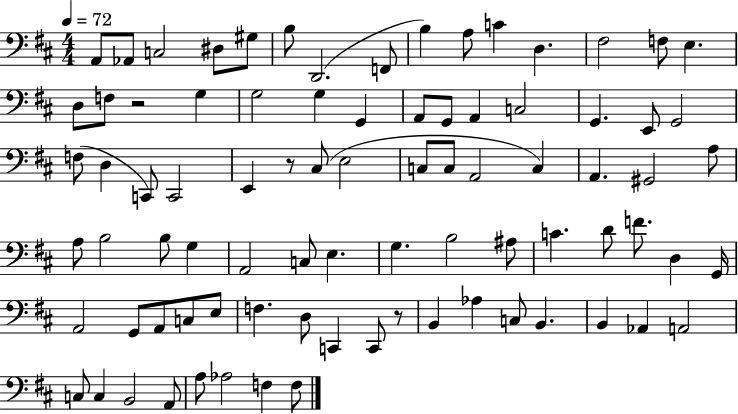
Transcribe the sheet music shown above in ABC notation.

X:1
T:
M:4/4
L:1/8
Q:1/4=72
K:D clef=bass
A,, _A,, =C,4 ^D, ^G, | B, (D,,6 =F,, | B,2) A, =C2 D,3 | F,4 =F, E,3 |
D, =F, z4 G,2 | G,4 G,2 G,,2 | A,, G,, A,,2 =C,4 | G,,3 E,, G,,4 |
(=F, D,2 =C,,) =C,,4 | E,,2 z (C, E,4 | =C, =C, A,,4 =C,2) | A,,3 ^G,,4 A, |
A, B,4 B, G,2 | A,,4 =C, E,3 | G,3 B,4 ^A, | =C3 D =F3/2 D,2 G,,/2 |
A,,4 G,, A,, =C, E, | =F,3 D, =C,,2 =C,, z | B,,2 _A,2 =C, B,,3 | B,,2 _A,,2 =A,,4 |
=C, =C,2 B,,4 A,, | A, _A,4 =F,2 =F, |]